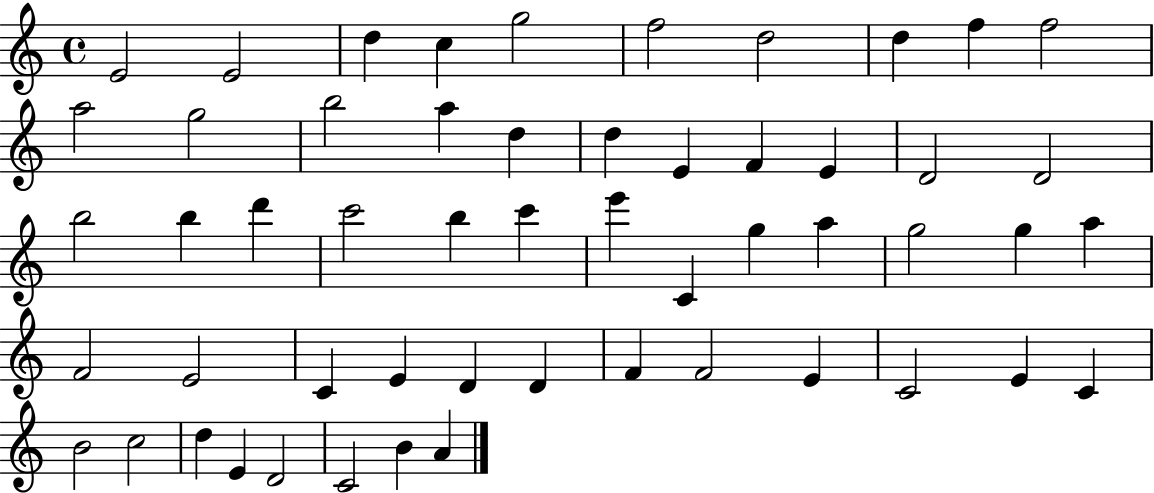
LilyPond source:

{
  \clef treble
  \time 4/4
  \defaultTimeSignature
  \key c \major
  e'2 e'2 | d''4 c''4 g''2 | f''2 d''2 | d''4 f''4 f''2 | \break a''2 g''2 | b''2 a''4 d''4 | d''4 e'4 f'4 e'4 | d'2 d'2 | \break b''2 b''4 d'''4 | c'''2 b''4 c'''4 | e'''4 c'4 g''4 a''4 | g''2 g''4 a''4 | \break f'2 e'2 | c'4 e'4 d'4 d'4 | f'4 f'2 e'4 | c'2 e'4 c'4 | \break b'2 c''2 | d''4 e'4 d'2 | c'2 b'4 a'4 | \bar "|."
}